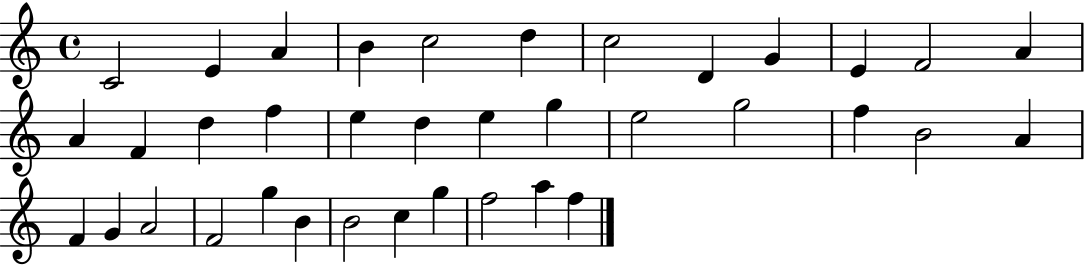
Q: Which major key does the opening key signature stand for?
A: C major